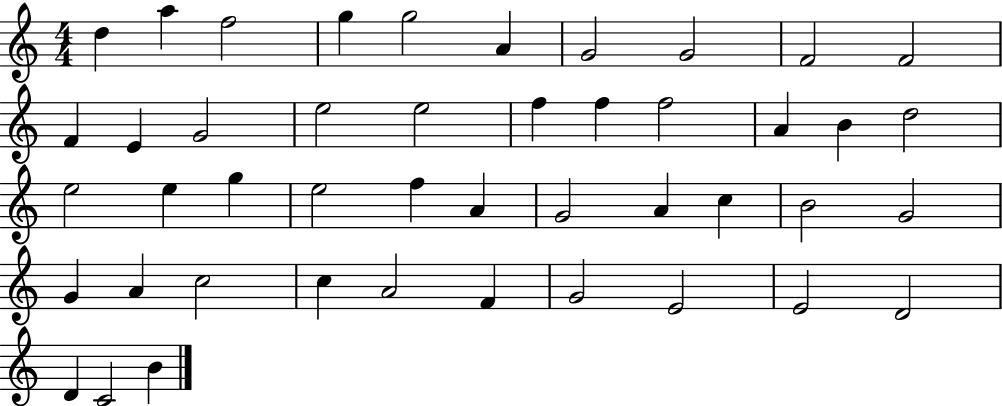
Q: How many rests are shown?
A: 0